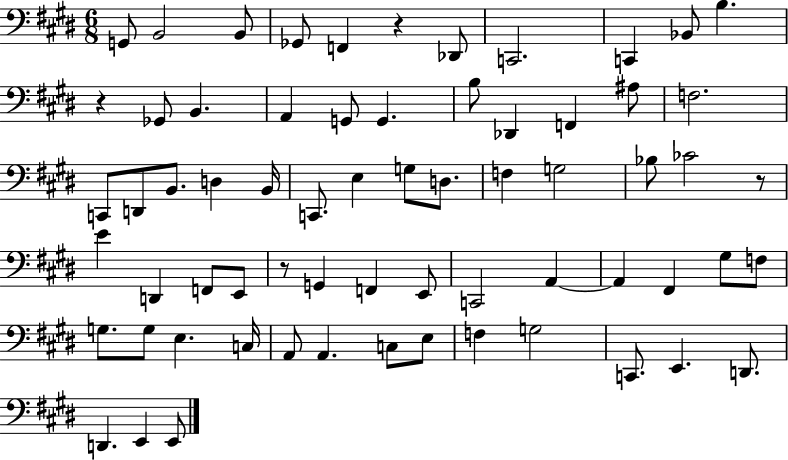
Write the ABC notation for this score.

X:1
T:
M:6/8
L:1/8
K:E clef=bass
=G,, B,,4 B,, | _G,, =F,,2 z2 _D,, | =C,,6 | =C,,2 _B,, =B,3 |
z2 _G,, B,,3 | A,,2 =G,, =G,,3 | B, _D,,2 =F,,2 ^A, | =F,6 |
=C,, =D,, B,,3/2 =D,2 B,,/2 | =C,,3/2 E,2 =G, =D,3/2 | =F,2 =G,4 | _B, _C4 z |
E2 =D,,2 =F,, E,, | z =G,,2 =F,,2 E,, | =C,,4 A,,2- | A,,2 F,,2 G, =F, |
=G,3/2 =G, E,3 =C,/2 | A,, A,,3 =C, E, | =F,2 =G,4 | =C,,3/2 E,,3 =D,,3/2 |
=D,,3 E,,2 E,, |]